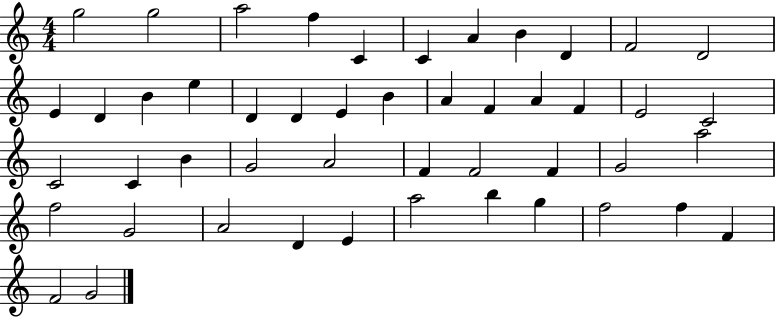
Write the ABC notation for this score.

X:1
T:
M:4/4
L:1/8
K:C
g4 g4 | a4 f2 C2 | C2 A2 B2 D2 | F4 D4 |
E2 D2 B2 e2 | D2 D2 E2 B2 | A2 F2 A2 F2 | E4 C4 |
C4 C2 B2 | G4 A4 | F2 F4 F2 | G4 a4 |
f4 G4 | A4 D2 E2 | a4 b2 g2 | f4 f2 F2 |
F4 G4 |]